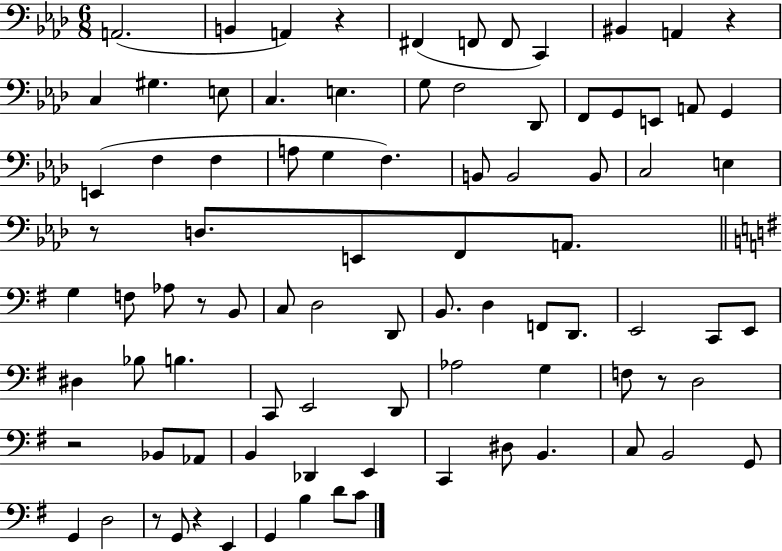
A2/h. B2/q A2/q R/q F#2/q F2/e F2/e C2/q B#2/q A2/q R/q C3/q G#3/q. E3/e C3/q. E3/q. G3/e F3/h Db2/e F2/e G2/e E2/e A2/e G2/q E2/q F3/q F3/q A3/e G3/q F3/q. B2/e B2/h B2/e C3/h E3/q R/e D3/e. E2/e F2/e A2/e. G3/q F3/e Ab3/e R/e B2/e C3/e D3/h D2/e B2/e. D3/q F2/e D2/e. E2/h C2/e E2/e D#3/q Bb3/e B3/q. C2/e E2/h D2/e Ab3/h G3/q F3/e R/e D3/h R/h Bb2/e Ab2/e B2/q Db2/q E2/q C2/q D#3/e B2/q. C3/e B2/h G2/e G2/q D3/h R/e G2/e R/q E2/q G2/q B3/q D4/e C4/e